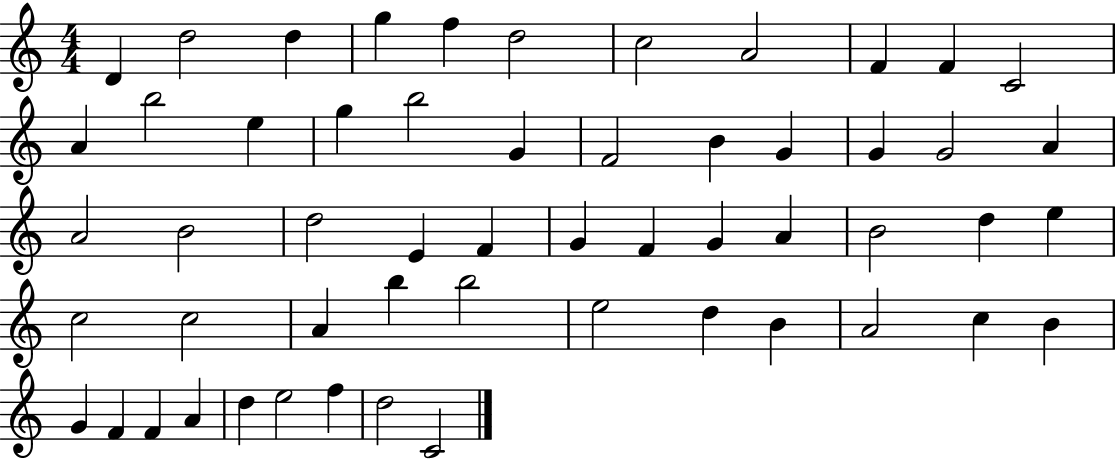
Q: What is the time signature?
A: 4/4